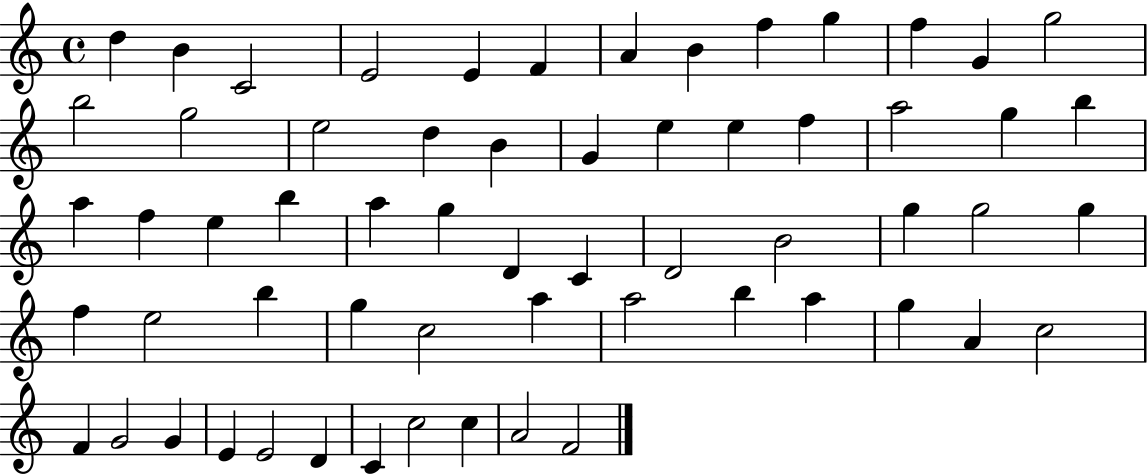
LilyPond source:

{
  \clef treble
  \time 4/4
  \defaultTimeSignature
  \key c \major
  d''4 b'4 c'2 | e'2 e'4 f'4 | a'4 b'4 f''4 g''4 | f''4 g'4 g''2 | \break b''2 g''2 | e''2 d''4 b'4 | g'4 e''4 e''4 f''4 | a''2 g''4 b''4 | \break a''4 f''4 e''4 b''4 | a''4 g''4 d'4 c'4 | d'2 b'2 | g''4 g''2 g''4 | \break f''4 e''2 b''4 | g''4 c''2 a''4 | a''2 b''4 a''4 | g''4 a'4 c''2 | \break f'4 g'2 g'4 | e'4 e'2 d'4 | c'4 c''2 c''4 | a'2 f'2 | \break \bar "|."
}